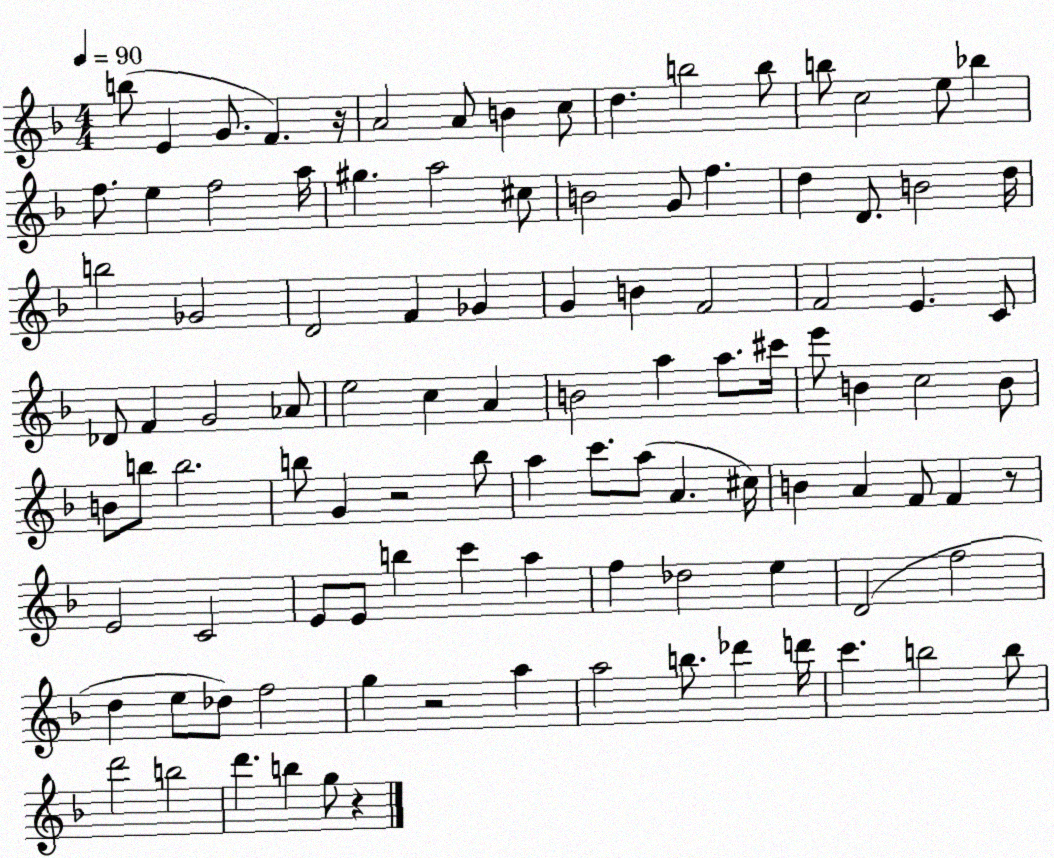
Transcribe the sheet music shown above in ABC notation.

X:1
T:
M:4/4
L:1/8
Q:1/4=90
K:F
(=b E2 G3/2 F3) z/2 | A4 A =B2 c | d3 =b4 =b | =b c4 e _b2 |
f3/2 e2 f4 a/2 | ^g3 a4 ^c | =B4 G f3 | d2 D3/2 =B4 d/2 |
=b4 _G4 | D4 F2 _G2 | G2 =B2 F4 | F4 E3 C |
_D F2 G4 _A | e4 c2 A2 | =B4 a2 a3/2 ^c'/2 | e' =B2 c4 =B |
=B =b =b6 | =b G2 z4 =b | a2 c'3/2 (a A3 ^c/2) | =B2 A2 F F2 z |
E4 C4 | E E =b2 c'2 a2 | f2 _d4 e2 | (D4 f4 |
d2 e _d) f4 | g2 z4 a2 | a4 =b3/2 _d'2 =d'/2 | c'3 =b4 =b |
d'4 =b4 | d'3 =b2 g z2 |]